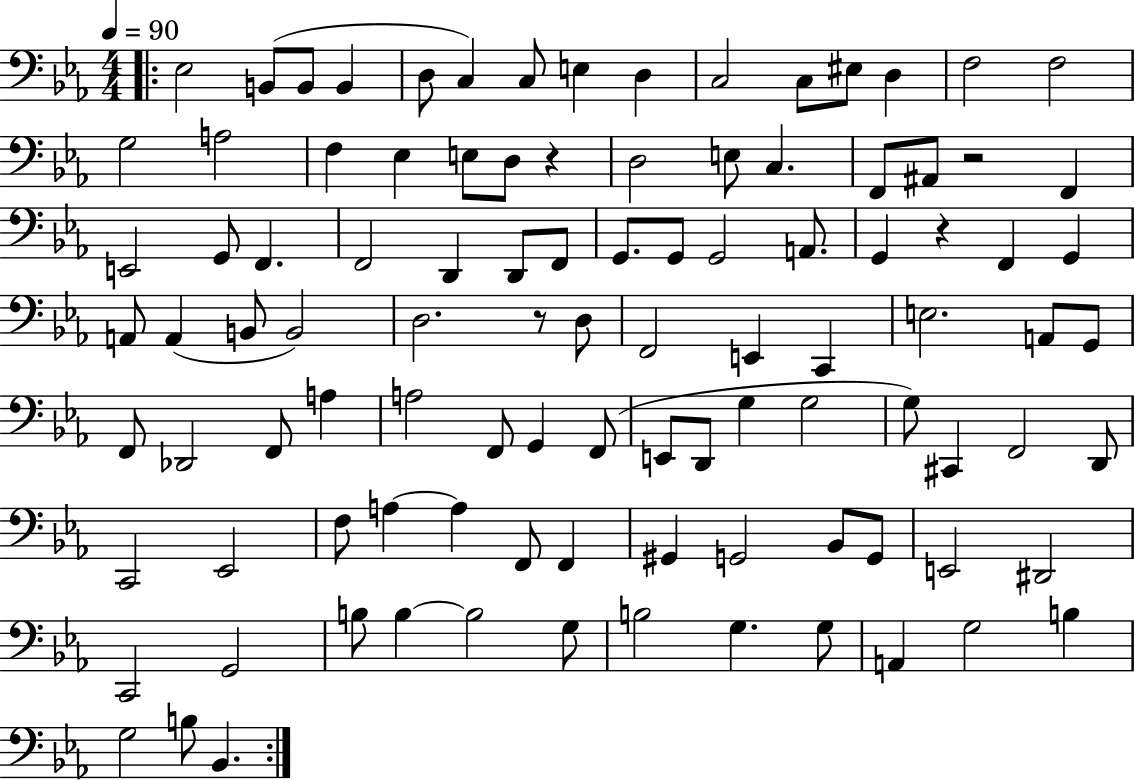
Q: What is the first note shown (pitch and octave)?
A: Eb3